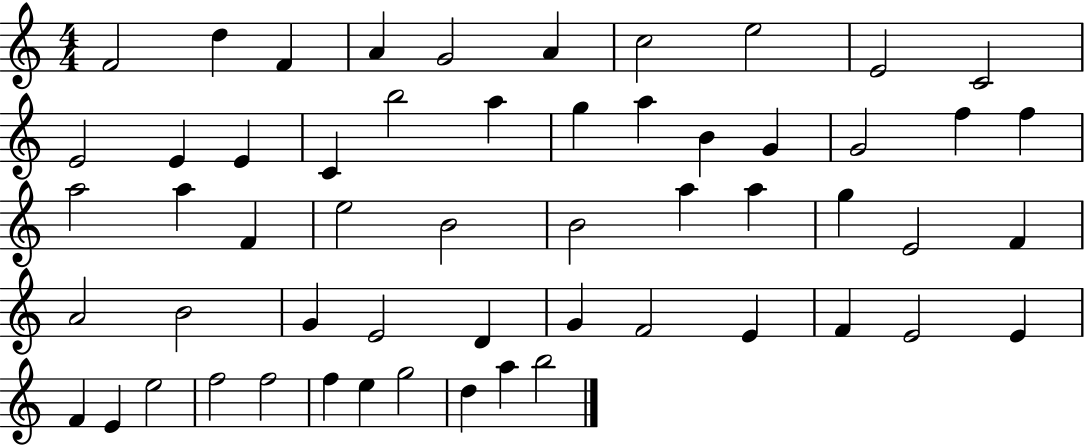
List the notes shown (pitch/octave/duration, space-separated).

F4/h D5/q F4/q A4/q G4/h A4/q C5/h E5/h E4/h C4/h E4/h E4/q E4/q C4/q B5/h A5/q G5/q A5/q B4/q G4/q G4/h F5/q F5/q A5/h A5/q F4/q E5/h B4/h B4/h A5/q A5/q G5/q E4/h F4/q A4/h B4/h G4/q E4/h D4/q G4/q F4/h E4/q F4/q E4/h E4/q F4/q E4/q E5/h F5/h F5/h F5/q E5/q G5/h D5/q A5/q B5/h